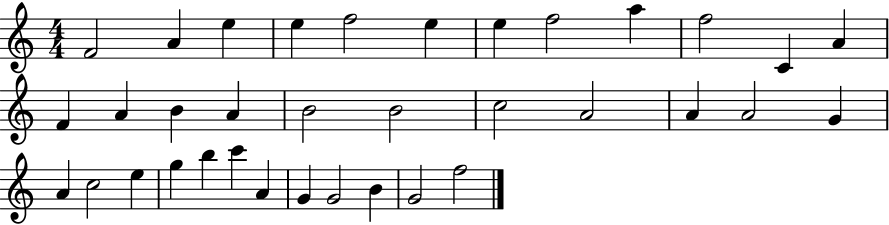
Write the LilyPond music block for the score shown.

{
  \clef treble
  \numericTimeSignature
  \time 4/4
  \key c \major
  f'2 a'4 e''4 | e''4 f''2 e''4 | e''4 f''2 a''4 | f''2 c'4 a'4 | \break f'4 a'4 b'4 a'4 | b'2 b'2 | c''2 a'2 | a'4 a'2 g'4 | \break a'4 c''2 e''4 | g''4 b''4 c'''4 a'4 | g'4 g'2 b'4 | g'2 f''2 | \break \bar "|."
}